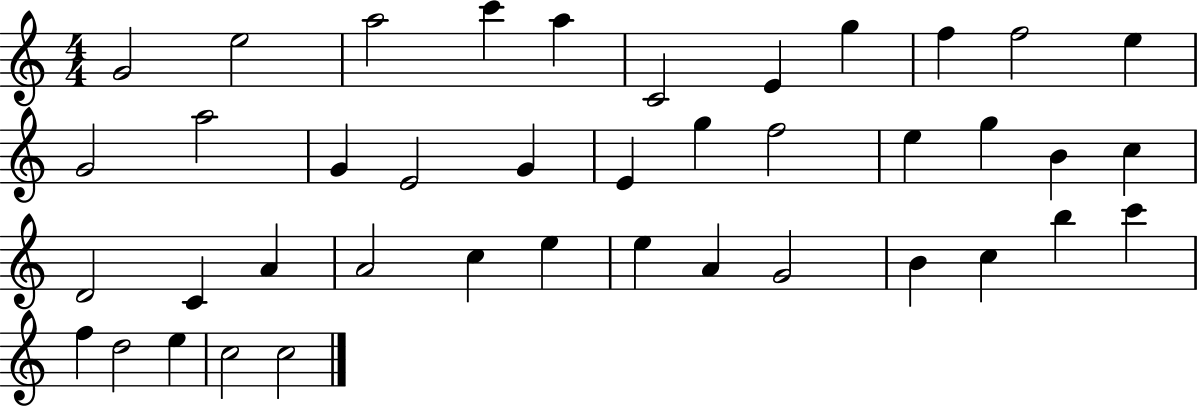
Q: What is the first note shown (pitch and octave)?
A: G4